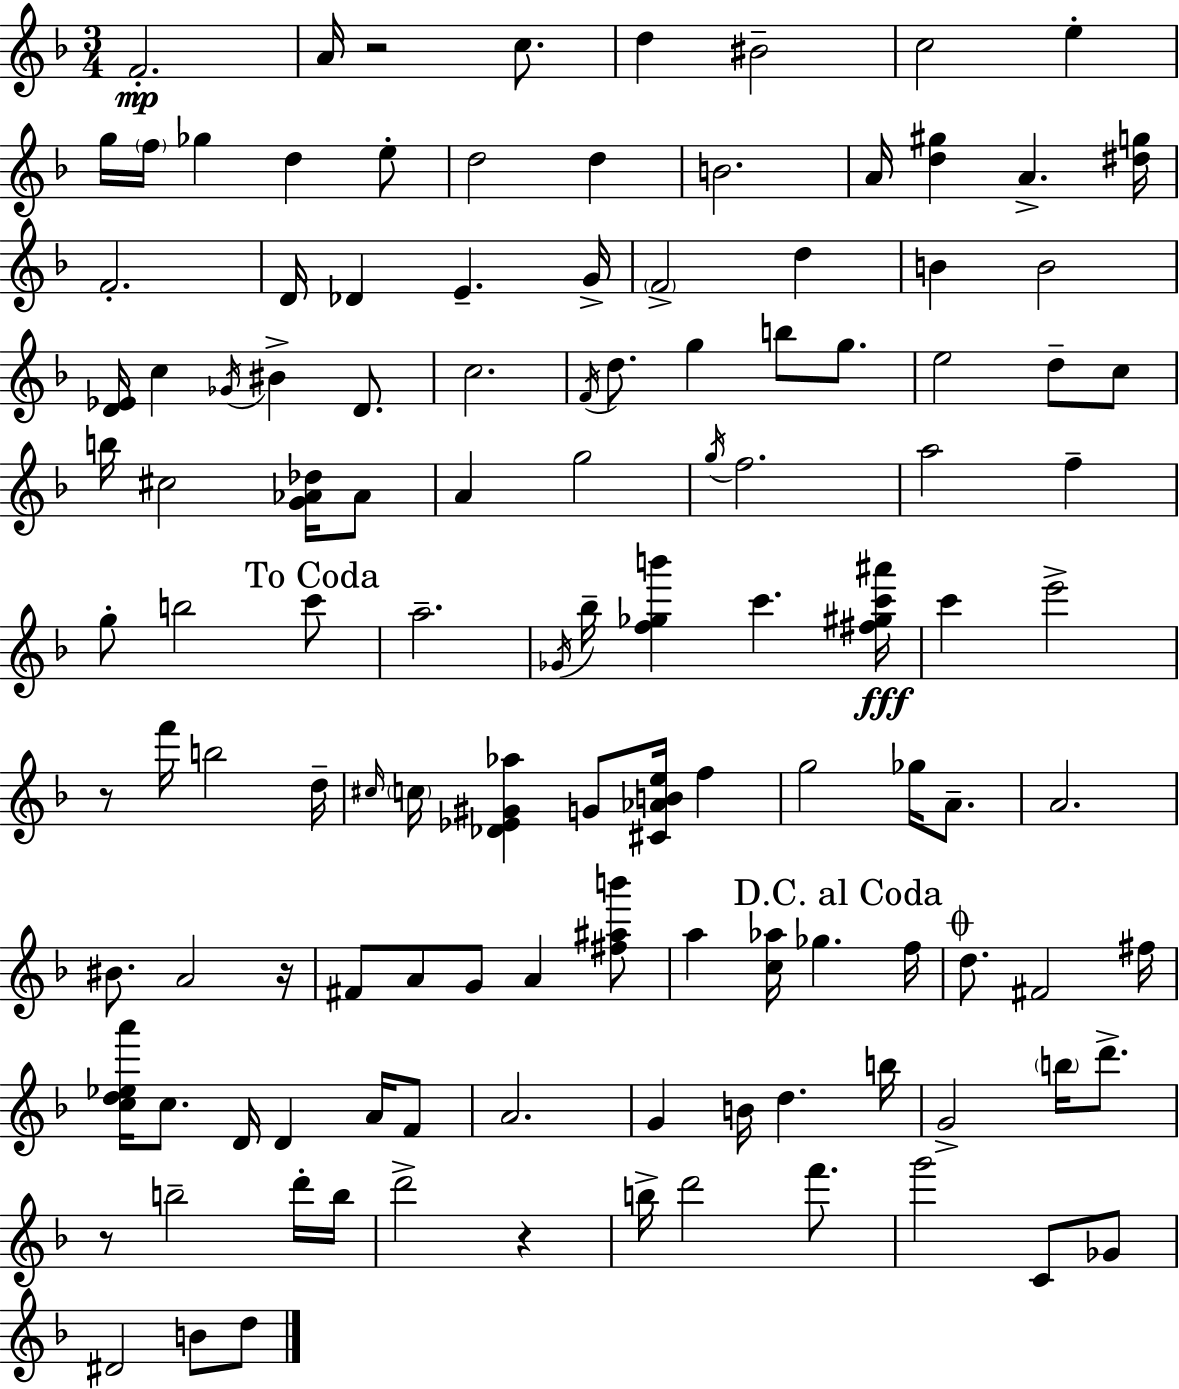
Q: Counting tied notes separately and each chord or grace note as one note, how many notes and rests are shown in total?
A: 122